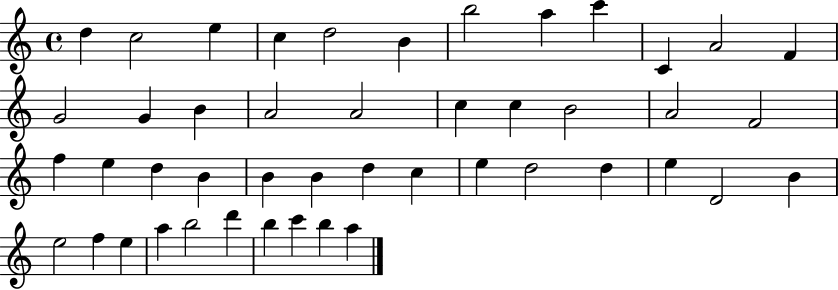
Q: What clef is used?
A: treble